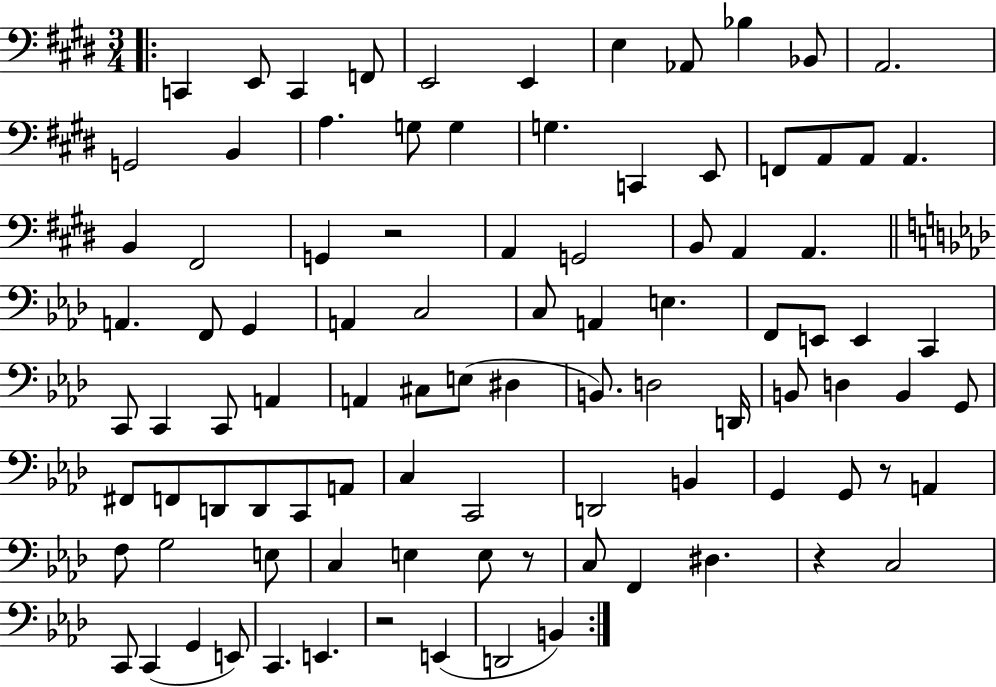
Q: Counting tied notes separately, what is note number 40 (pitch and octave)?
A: F2